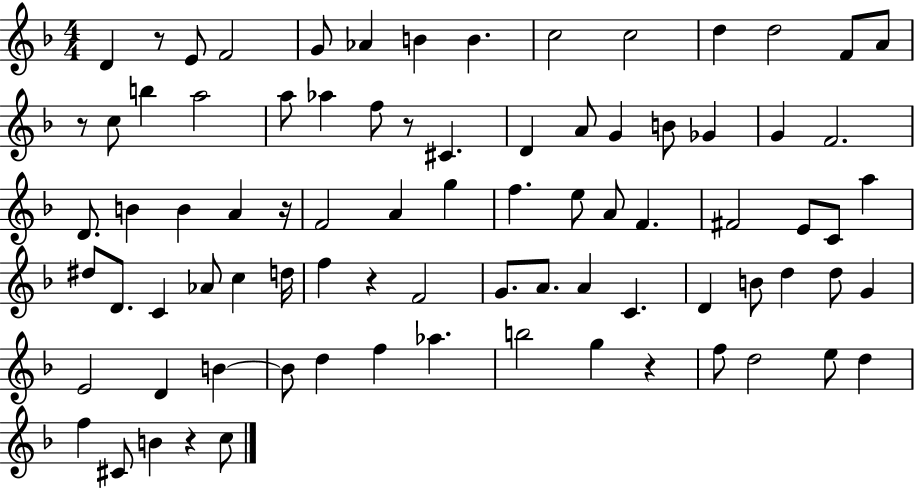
D4/q R/e E4/e F4/h G4/e Ab4/q B4/q B4/q. C5/h C5/h D5/q D5/h F4/e A4/e R/e C5/e B5/q A5/h A5/e Ab5/q F5/e R/e C#4/q. D4/q A4/e G4/q B4/e Gb4/q G4/q F4/h. D4/e. B4/q B4/q A4/q R/s F4/h A4/q G5/q F5/q. E5/e A4/e F4/q. F#4/h E4/e C4/e A5/q D#5/e D4/e. C4/q Ab4/e C5/q D5/s F5/q R/q F4/h G4/e. A4/e. A4/q C4/q. D4/q B4/e D5/q D5/e G4/q E4/h D4/q B4/q B4/e D5/q F5/q Ab5/q. B5/h G5/q R/q F5/e D5/h E5/e D5/q F5/q C#4/e B4/q R/q C5/e